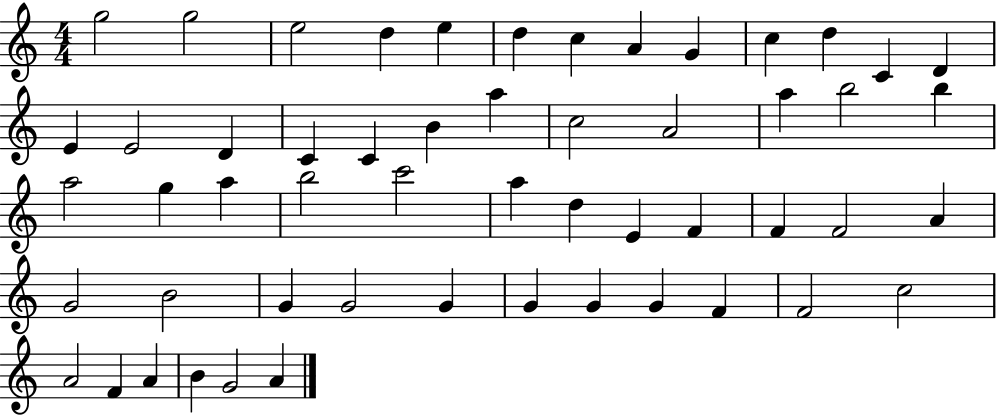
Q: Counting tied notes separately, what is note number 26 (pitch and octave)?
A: A5